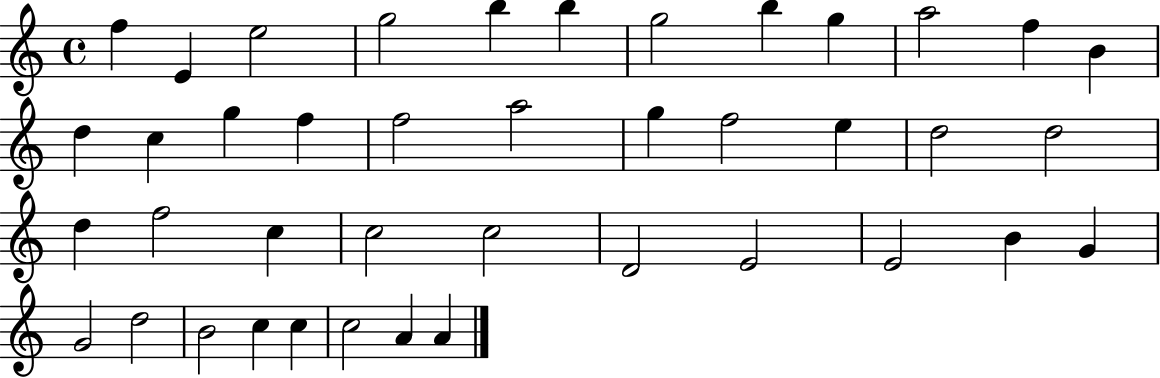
F5/q E4/q E5/h G5/h B5/q B5/q G5/h B5/q G5/q A5/h F5/q B4/q D5/q C5/q G5/q F5/q F5/h A5/h G5/q F5/h E5/q D5/h D5/h D5/q F5/h C5/q C5/h C5/h D4/h E4/h E4/h B4/q G4/q G4/h D5/h B4/h C5/q C5/q C5/h A4/q A4/q